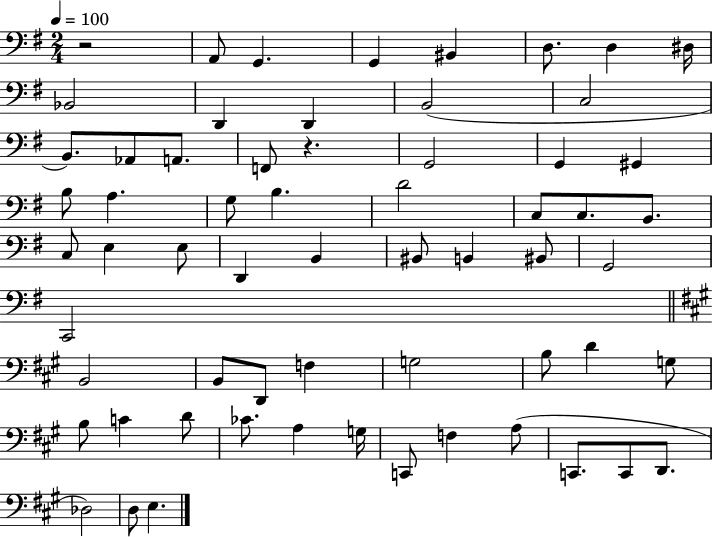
X:1
T:
M:2/4
L:1/8
Q:1/4=100
K:G clef=bass
z4 | A,, G,,3 | G,,2 ^B,,2 | D,3/2 D,2 ^D,/2 |
_B,,4 | D,,2 D,,2 | (B,,4 | C,4 |
B,,3/2) _A,, =A,,3/2 | =F,, z3 | G,,4 | G,,2 ^G,,2 |
B, A,3 | G, B,3 | D4 | C, C,3/2 B,,3/2 |
C, E,2 E, | D,,2 B,,2 | ^B,, =B,,2 ^B,, | G,,4 |
C,,4 ||
K:A clef=bass
B,,4 | B,, D,, =F,2 | =G,4 | B, D2 =G, |
B, =C2 D | _C3/2 A,2 =G,/2 | =C,, =F,2 (A, | =C,,3/2 =C,, D,,3/2 |
_D,4) | D, E,3 |]